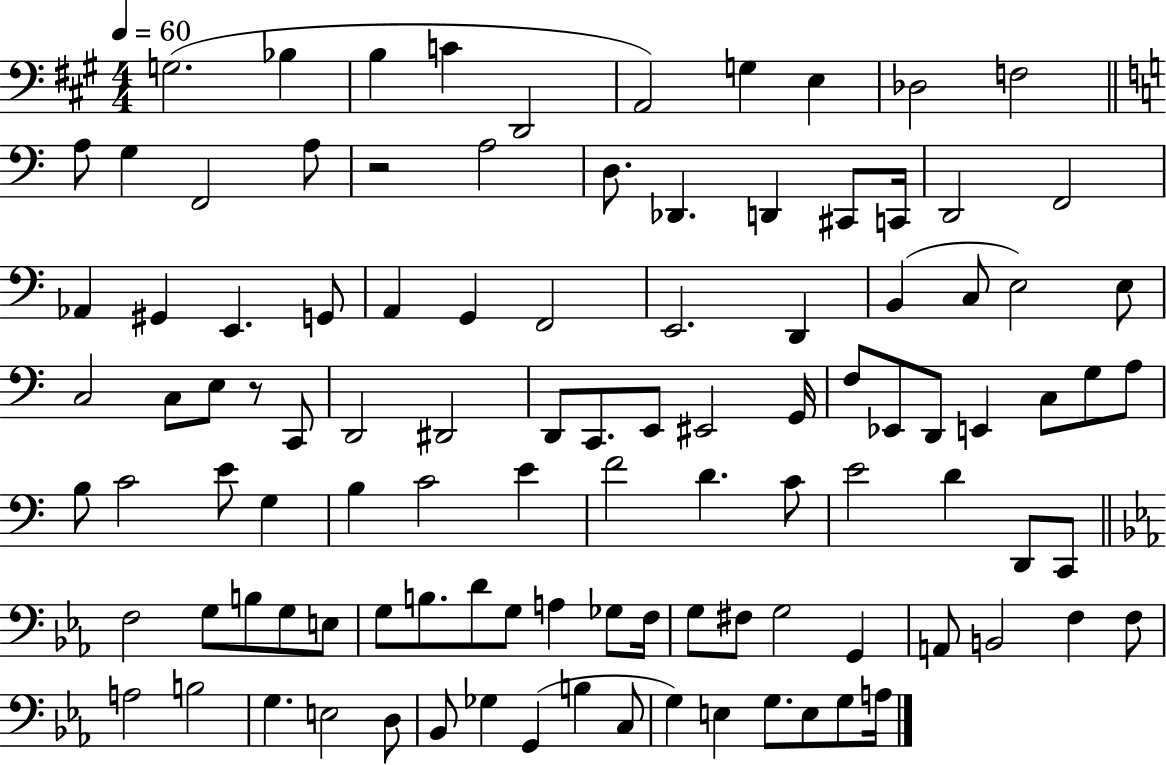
G3/h. Bb3/q B3/q C4/q D2/h A2/h G3/q E3/q Db3/h F3/h A3/e G3/q F2/h A3/e R/h A3/h D3/e. Db2/q. D2/q C#2/e C2/s D2/h F2/h Ab2/q G#2/q E2/q. G2/e A2/q G2/q F2/h E2/h. D2/q B2/q C3/e E3/h E3/e C3/h C3/e E3/e R/e C2/e D2/h D#2/h D2/e C2/e. E2/e E#2/h G2/s F3/e Eb2/e D2/e E2/q C3/e G3/e A3/e B3/e C4/h E4/e G3/q B3/q C4/h E4/q F4/h D4/q. C4/e E4/h D4/q D2/e C2/e F3/h G3/e B3/e G3/e E3/e G3/e B3/e. D4/e G3/e A3/q Gb3/e F3/s G3/e F#3/e G3/h G2/q A2/e B2/h F3/q F3/e A3/h B3/h G3/q. E3/h D3/e Bb2/e Gb3/q G2/q B3/q C3/e G3/q E3/q G3/e. E3/e G3/e A3/s